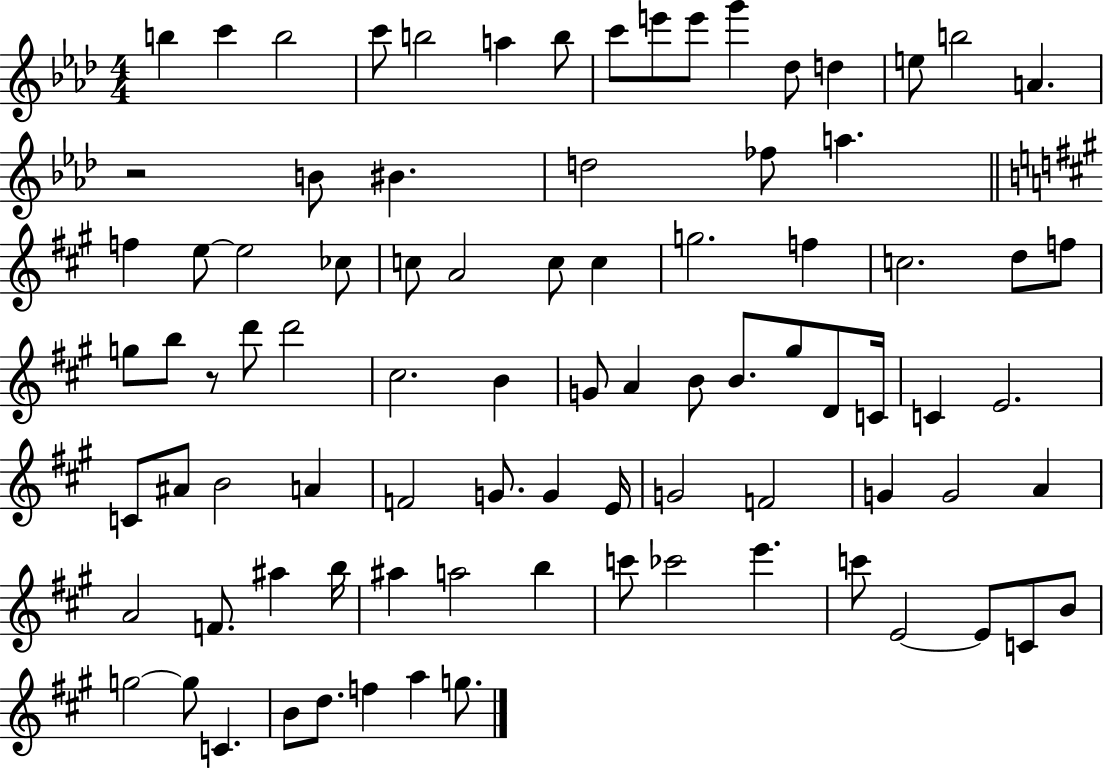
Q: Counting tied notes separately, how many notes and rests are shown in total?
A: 87